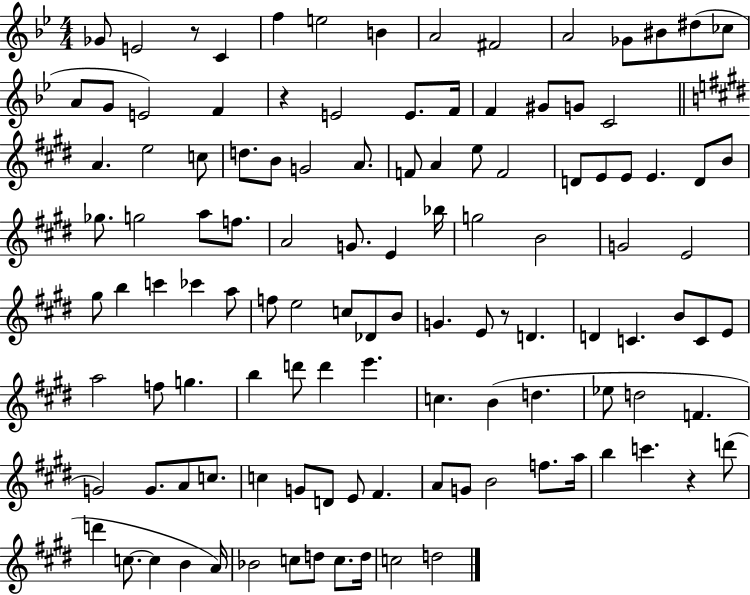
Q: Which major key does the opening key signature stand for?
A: Bb major